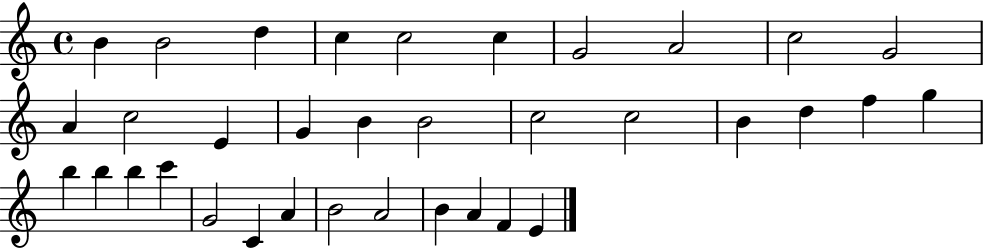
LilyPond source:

{
  \clef treble
  \time 4/4
  \defaultTimeSignature
  \key c \major
  b'4 b'2 d''4 | c''4 c''2 c''4 | g'2 a'2 | c''2 g'2 | \break a'4 c''2 e'4 | g'4 b'4 b'2 | c''2 c''2 | b'4 d''4 f''4 g''4 | \break b''4 b''4 b''4 c'''4 | g'2 c'4 a'4 | b'2 a'2 | b'4 a'4 f'4 e'4 | \break \bar "|."
}